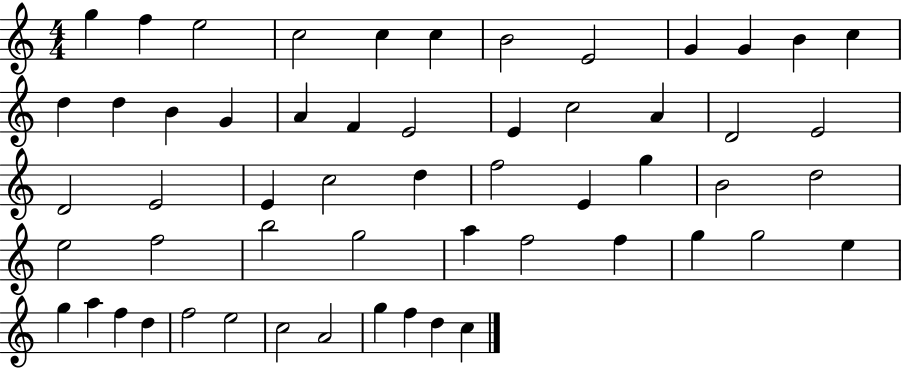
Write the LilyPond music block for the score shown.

{
  \clef treble
  \numericTimeSignature
  \time 4/4
  \key c \major
  g''4 f''4 e''2 | c''2 c''4 c''4 | b'2 e'2 | g'4 g'4 b'4 c''4 | \break d''4 d''4 b'4 g'4 | a'4 f'4 e'2 | e'4 c''2 a'4 | d'2 e'2 | \break d'2 e'2 | e'4 c''2 d''4 | f''2 e'4 g''4 | b'2 d''2 | \break e''2 f''2 | b''2 g''2 | a''4 f''2 f''4 | g''4 g''2 e''4 | \break g''4 a''4 f''4 d''4 | f''2 e''2 | c''2 a'2 | g''4 f''4 d''4 c''4 | \break \bar "|."
}